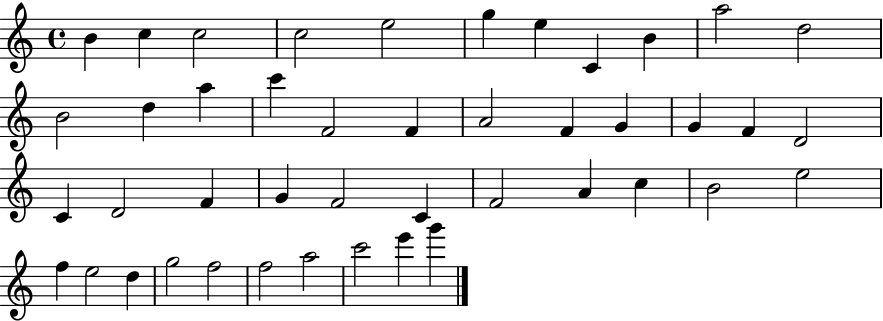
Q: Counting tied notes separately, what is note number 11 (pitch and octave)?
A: D5